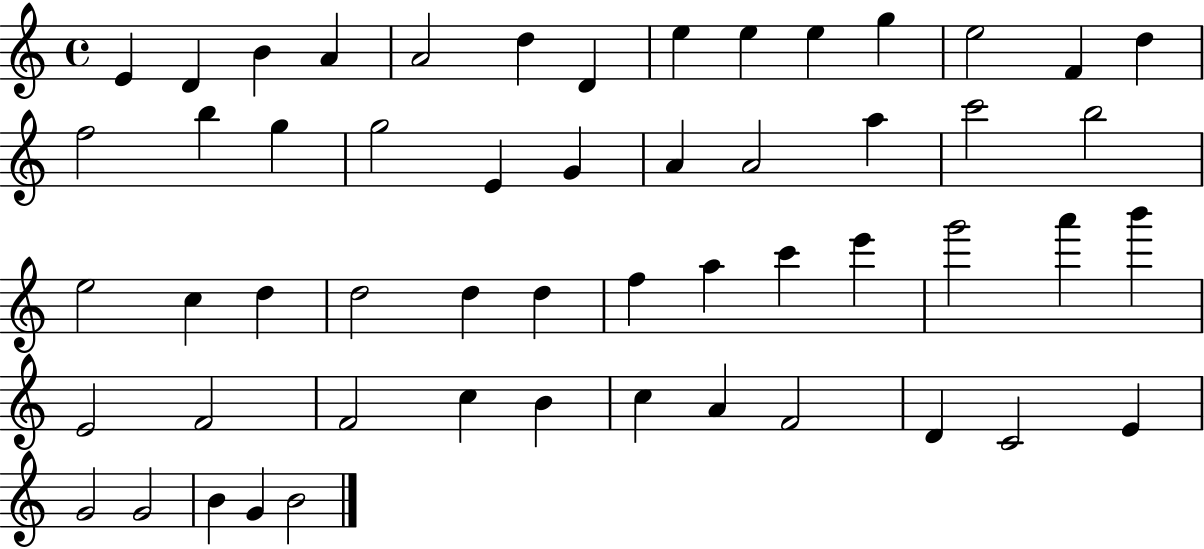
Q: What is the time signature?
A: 4/4